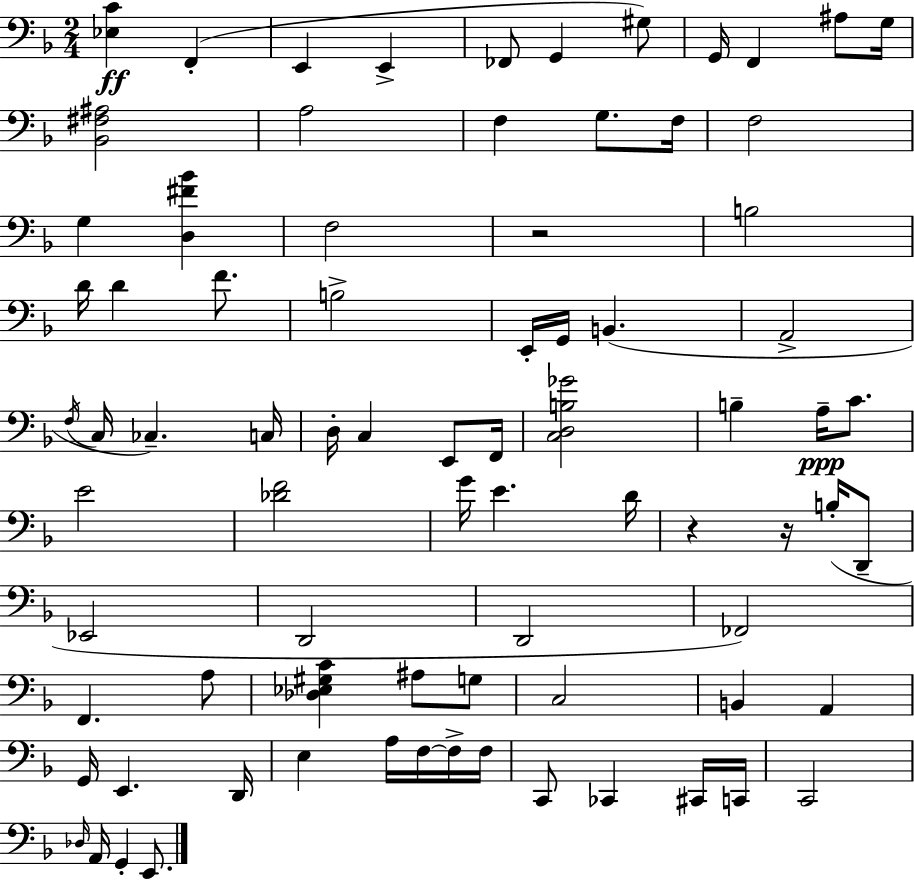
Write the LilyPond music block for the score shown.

{
  \clef bass
  \numericTimeSignature
  \time 2/4
  \key d \minor
  <ees c'>4\ff f,4-.( | e,4 e,4-> | fes,8 g,4 gis8) | g,16 f,4 ais8 g16 | \break <bes, fis ais>2 | a2 | f4 g8. f16 | f2 | \break g4 <d fis' bes'>4 | f2 | r2 | b2 | \break d'16 d'4 f'8. | b2-> | e,16-. g,16 b,4.( | a,2-> | \break \acciaccatura { f16 } c16 ces4.--) c16 | d16-. c4 e,8 f,16 | <c d b ges'>2 | b4-- a16--\ppp c'8. | \break e'2 | <des' f'>2 | g'16 e'4. d'16 | r4 r16 b16-.( d,8-- | \break ees,2 | d,2 | d,2 | fes,2) | \break f,4. a8 | <des ees gis c'>4 ais8 g8 | c2 | b,4 a,4 | \break g,16 e,4. d,16 | e4 a16 f16~ f16-> f16 | c,8 ces,4 cis,16 c,16 | c,2 | \break \grace { des16 } a,16 g,4-. e,8. | \bar "|."
}